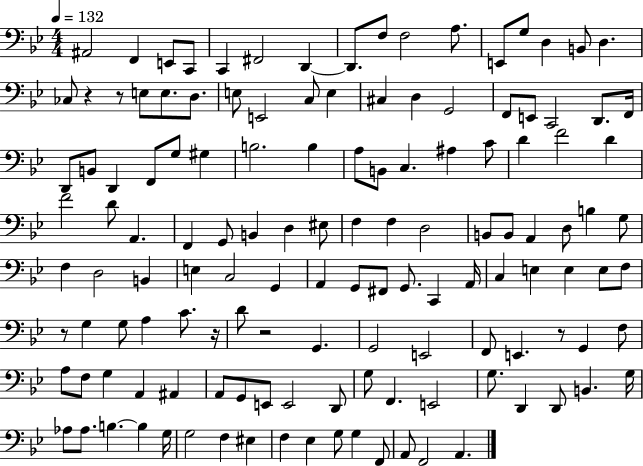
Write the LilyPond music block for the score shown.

{
  \clef bass
  \numericTimeSignature
  \time 4/4
  \key bes \major
  \tempo 4 = 132
  ais,2 f,4 e,8 c,8 | c,4 fis,2 d,4~ | d,8. f8 f2 a8. | e,8 g8 d4 b,8 d4. | \break ces8 r4 r8 e8 e8. d8. | e8 e,2 c8 e4 | cis4 d4 g,2 | f,8 e,8 c,2 d,8. f,16 | \break d,8 b,8 d,4 f,8 g8 gis4 | b2. b4 | a8 b,8 c4. ais4 c'8 | d'4 f'2 d'4 | \break f'2 d'8 a,4. | f,4 g,8 b,4 d4 eis8 | f4 f4 d2 | b,8 b,8 a,4 d8 b4 g8 | \break f4 d2 b,4 | e4 c2 g,4 | a,4 g,8 fis,8 g,8. c,4 a,16 | c4 e4 e4 e8 f8 | \break r8 g4 g8 a4 c'8. r16 | d'8 r2 g,4. | g,2 e,2 | f,8 e,4. r8 g,4 f8 | \break a8 f8 g4 a,4 ais,4 | a,8 g,8 e,8 e,2 d,8 | g8 f,4. e,2 | g8. d,4 d,8 b,4. g16 | \break aes8 aes8. b4.~ b4 g16 | g2 f4 eis4 | f4 ees4 g8 g4 f,8 | a,8 f,2 a,4. | \break \bar "|."
}